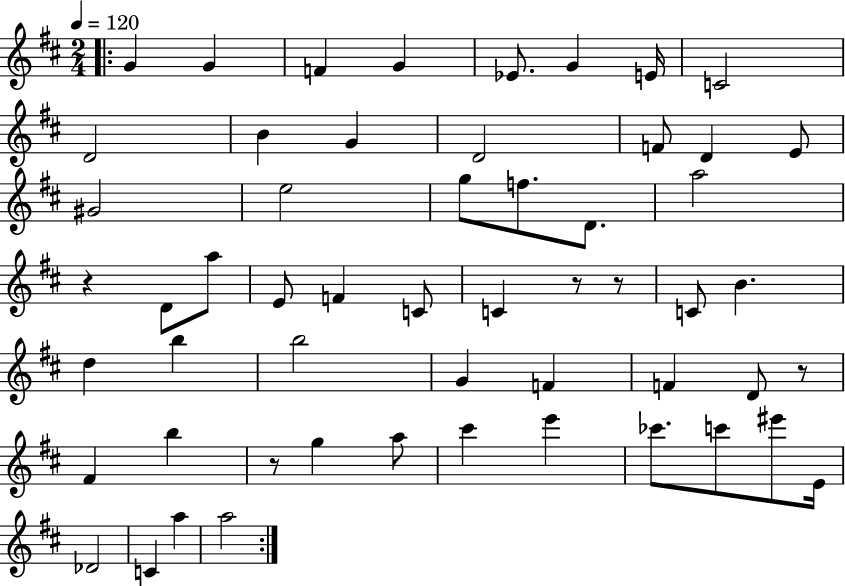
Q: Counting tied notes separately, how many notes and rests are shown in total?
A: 55